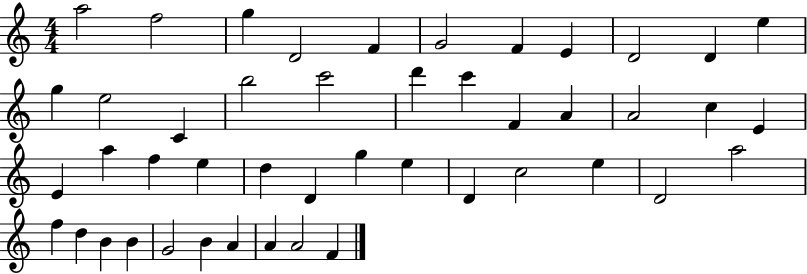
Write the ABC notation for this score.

X:1
T:
M:4/4
L:1/8
K:C
a4 f4 | g2 D4 F2 | G4 F2 E2 | D4 D2 e2 |
g2 e4 C2 | b4 c'4 | d'2 c'2 F2 A2 | A4 c2 E2 |
E2 a2 f2 e2 | d2 D2 g2 e2 | D2 c4 e2 | D4 a4 |
f2 d2 B2 B2 | G4 B2 A2 | A2 A4 F2 |]